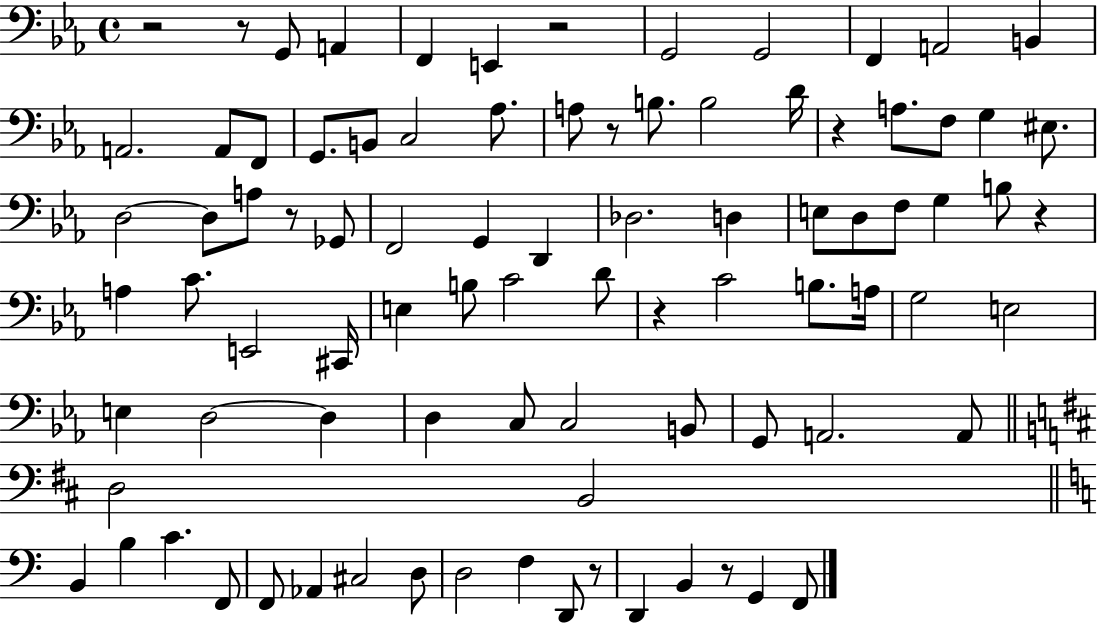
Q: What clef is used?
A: bass